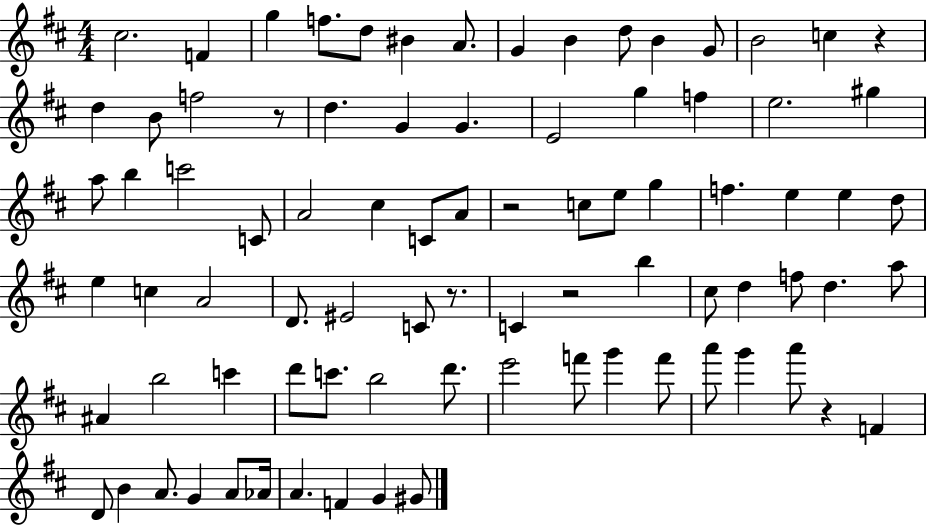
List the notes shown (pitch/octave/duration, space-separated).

C#5/h. F4/q G5/q F5/e. D5/e B#4/q A4/e. G4/q B4/q D5/e B4/q G4/e B4/h C5/q R/q D5/q B4/e F5/h R/e D5/q. G4/q G4/q. E4/h G5/q F5/q E5/h. G#5/q A5/e B5/q C6/h C4/e A4/h C#5/q C4/e A4/e R/h C5/e E5/e G5/q F5/q. E5/q E5/q D5/e E5/q C5/q A4/h D4/e. E#4/h C4/e R/e. C4/q R/h B5/q C#5/e D5/q F5/e D5/q. A5/e A#4/q B5/h C6/q D6/e C6/e. B5/h D6/e. E6/h F6/e G6/q F6/e A6/e G6/q A6/e R/q F4/q D4/e B4/q A4/e. G4/q A4/e Ab4/s A4/q. F4/q G4/q G#4/e